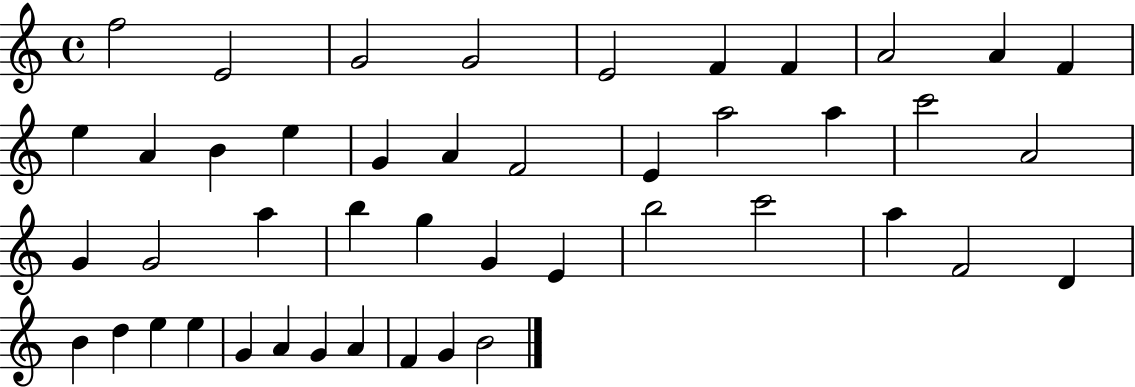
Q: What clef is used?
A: treble